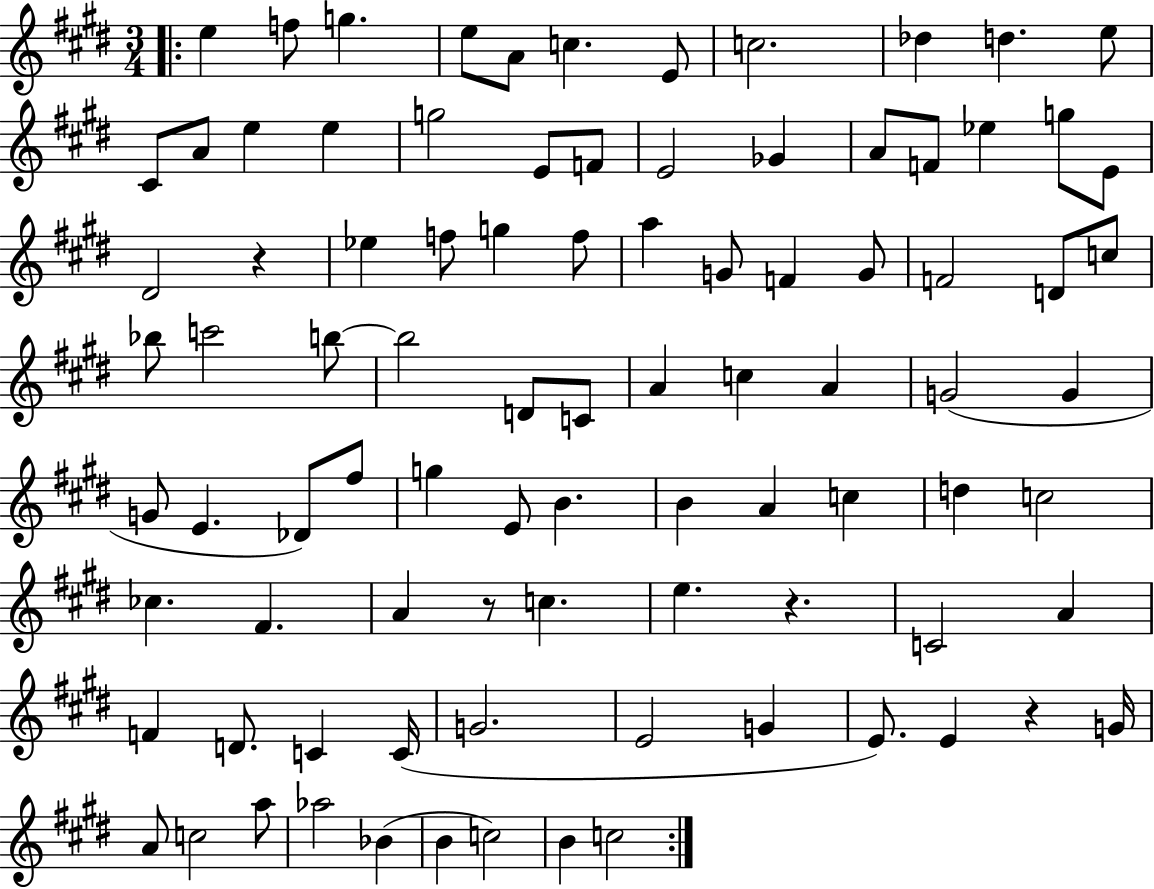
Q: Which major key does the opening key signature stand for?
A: E major